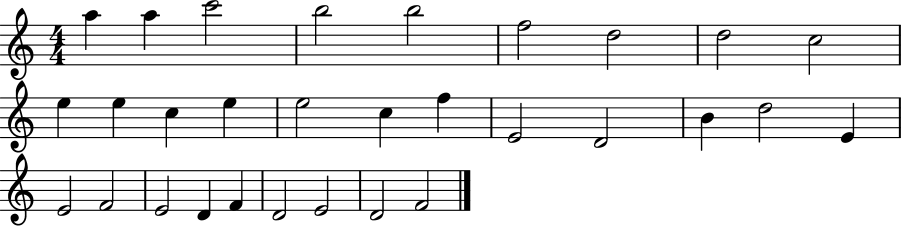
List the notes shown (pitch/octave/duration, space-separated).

A5/q A5/q C6/h B5/h B5/h F5/h D5/h D5/h C5/h E5/q E5/q C5/q E5/q E5/h C5/q F5/q E4/h D4/h B4/q D5/h E4/q E4/h F4/h E4/h D4/q F4/q D4/h E4/h D4/h F4/h